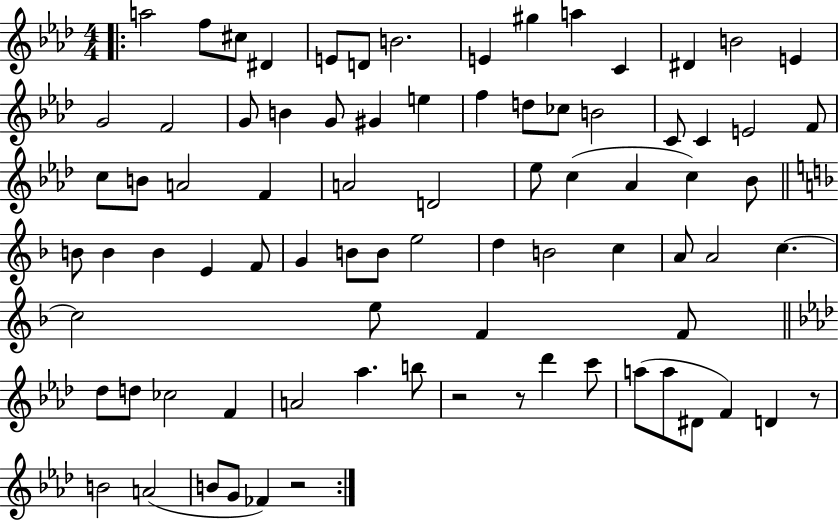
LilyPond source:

{
  \clef treble
  \numericTimeSignature
  \time 4/4
  \key aes \major
  \repeat volta 2 { \bar ".|:" a''2 f''8 cis''8 dis'4 | e'8 d'8 b'2. | e'4 gis''4 a''4 c'4 | dis'4 b'2 e'4 | \break g'2 f'2 | g'8 b'4 g'8 gis'4 e''4 | f''4 d''8 ces''8 b'2 | c'8 c'4 e'2 f'8 | \break c''8 b'8 a'2 f'4 | a'2 d'2 | ees''8 c''4( aes'4 c''4) bes'8 | \bar "||" \break \key d \minor b'8 b'4 b'4 e'4 f'8 | g'4 b'8 b'8 e''2 | d''4 b'2 c''4 | a'8 a'2 c''4.~ | \break c''2 e''8 f'4 f'8 | \bar "||" \break \key aes \major des''8 d''8 ces''2 f'4 | a'2 aes''4. b''8 | r2 r8 des'''4 c'''8 | a''8( a''8 dis'8 f'4) d'4 r8 | \break b'2 a'2( | b'8 g'8 fes'4) r2 | }
}